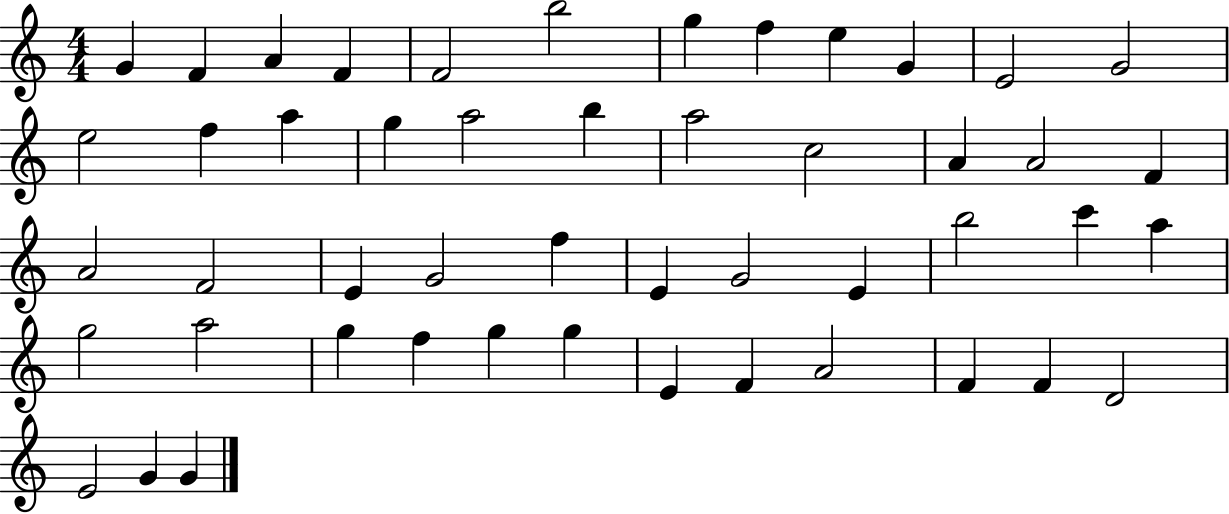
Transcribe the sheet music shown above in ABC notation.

X:1
T:
M:4/4
L:1/8
K:C
G2 F2 A2 F2 | F4 b4 | g2 f2 e2 G2 | E4 G4 |
e4 f2 a2 | g2 a4 b2 | a4 c4 | A2 A4 F2 |
A4 F4 | E2 G4 f2 | E2 G4 E2 | b4 c'2 a2 |
g4 a4 | g2 f2 g2 g2 | E2 F2 A4 | F2 F2 D4 |
E4 G2 G2 |]